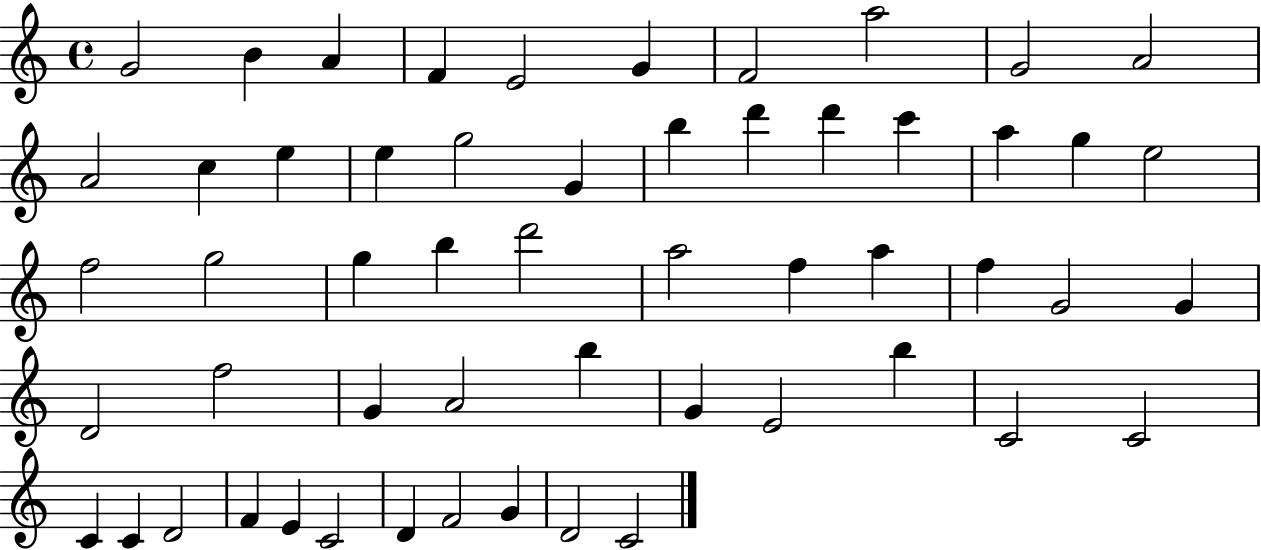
G4/h B4/q A4/q F4/q E4/h G4/q F4/h A5/h G4/h A4/h A4/h C5/q E5/q E5/q G5/h G4/q B5/q D6/q D6/q C6/q A5/q G5/q E5/h F5/h G5/h G5/q B5/q D6/h A5/h F5/q A5/q F5/q G4/h G4/q D4/h F5/h G4/q A4/h B5/q G4/q E4/h B5/q C4/h C4/h C4/q C4/q D4/h F4/q E4/q C4/h D4/q F4/h G4/q D4/h C4/h